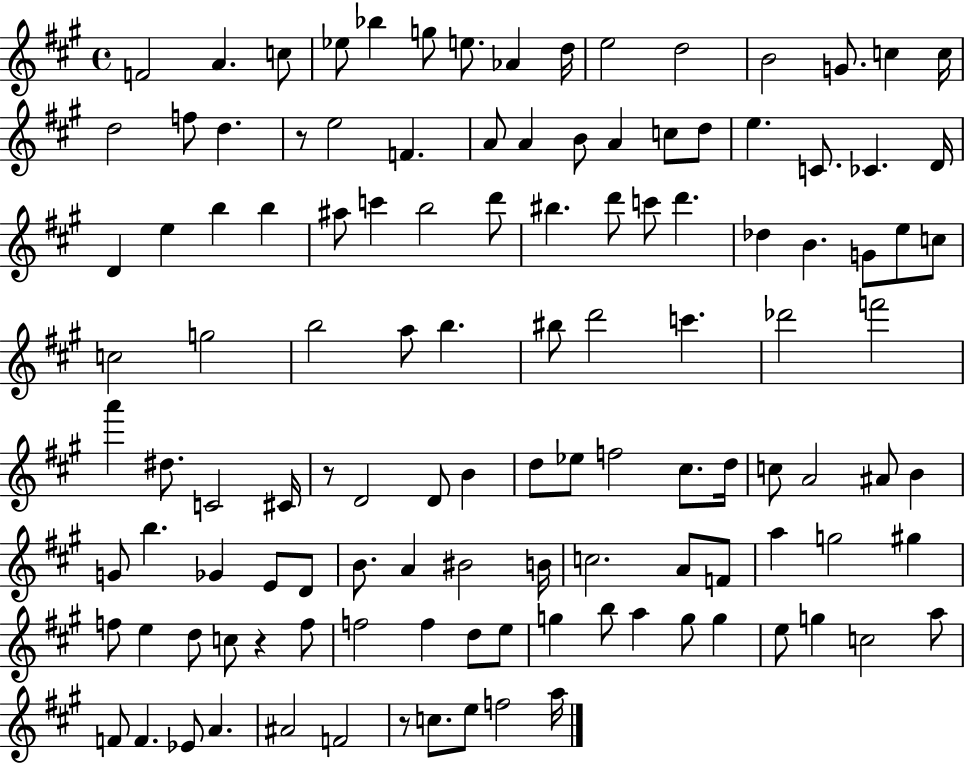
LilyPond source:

{
  \clef treble
  \time 4/4
  \defaultTimeSignature
  \key a \major
  f'2 a'4. c''8 | ees''8 bes''4 g''8 e''8. aes'4 d''16 | e''2 d''2 | b'2 g'8. c''4 c''16 | \break d''2 f''8 d''4. | r8 e''2 f'4. | a'8 a'4 b'8 a'4 c''8 d''8 | e''4. c'8. ces'4. d'16 | \break d'4 e''4 b''4 b''4 | ais''8 c'''4 b''2 d'''8 | bis''4. d'''8 c'''8 d'''4. | des''4 b'4. g'8 e''8 c''8 | \break c''2 g''2 | b''2 a''8 b''4. | bis''8 d'''2 c'''4. | des'''2 f'''2 | \break a'''4 dis''8. c'2 cis'16 | r8 d'2 d'8 b'4 | d''8 ees''8 f''2 cis''8. d''16 | c''8 a'2 ais'8 b'4 | \break g'8 b''4. ges'4 e'8 d'8 | b'8. a'4 bis'2 b'16 | c''2. a'8 f'8 | a''4 g''2 gis''4 | \break f''8 e''4 d''8 c''8 r4 f''8 | f''2 f''4 d''8 e''8 | g''4 b''8 a''4 g''8 g''4 | e''8 g''4 c''2 a''8 | \break f'8 f'4. ees'8 a'4. | ais'2 f'2 | r8 c''8. e''8 f''2 a''16 | \bar "|."
}